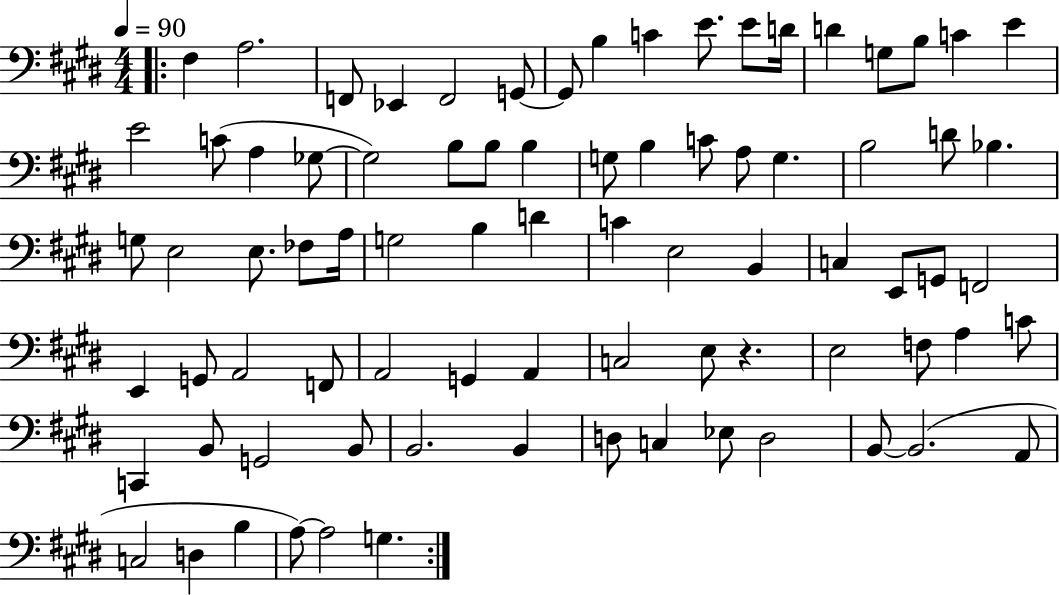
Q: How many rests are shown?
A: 1